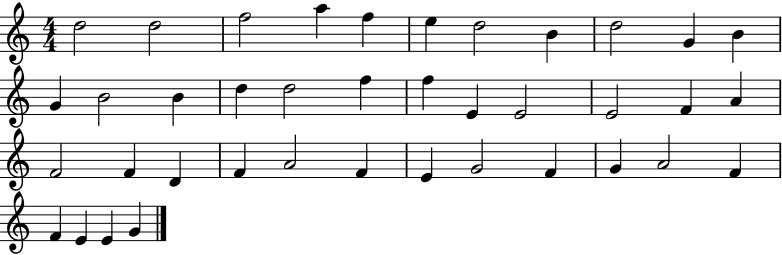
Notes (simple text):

D5/h D5/h F5/h A5/q F5/q E5/q D5/h B4/q D5/h G4/q B4/q G4/q B4/h B4/q D5/q D5/h F5/q F5/q E4/q E4/h E4/h F4/q A4/q F4/h F4/q D4/q F4/q A4/h F4/q E4/q G4/h F4/q G4/q A4/h F4/q F4/q E4/q E4/q G4/q